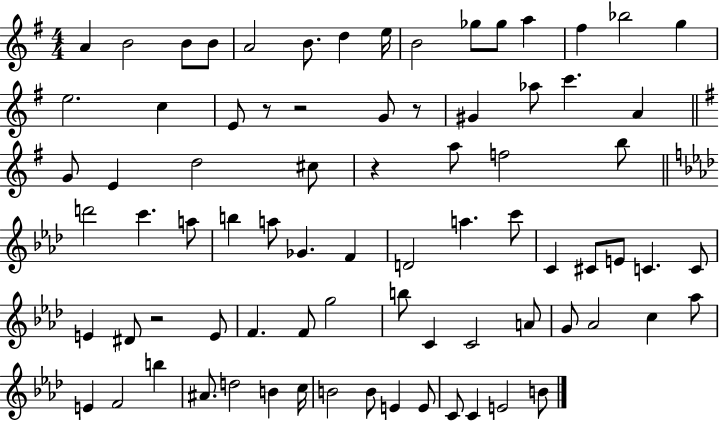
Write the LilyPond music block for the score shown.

{
  \clef treble
  \numericTimeSignature
  \time 4/4
  \key g \major
  a'4 b'2 b'8 b'8 | a'2 b'8. d''4 e''16 | b'2 ges''8 ges''8 a''4 | fis''4 bes''2 g''4 | \break e''2. c''4 | e'8 r8 r2 g'8 r8 | gis'4 aes''8 c'''4. a'4 | \bar "||" \break \key e \minor g'8 e'4 d''2 cis''8 | r4 a''8 f''2 b''8 | \bar "||" \break \key f \minor d'''2 c'''4. a''8 | b''4 a''8 ges'4. f'4 | d'2 a''4. c'''8 | c'4 cis'8 e'8 c'4. c'8 | \break e'4 dis'8 r2 e'8 | f'4. f'8 g''2 | b''8 c'4 c'2 a'8 | g'8 aes'2 c''4 aes''8 | \break e'4 f'2 b''4 | ais'8. d''2 b'4 c''16 | b'2 b'8 e'4 e'8 | c'8 c'4 e'2 b'8 | \break \bar "|."
}